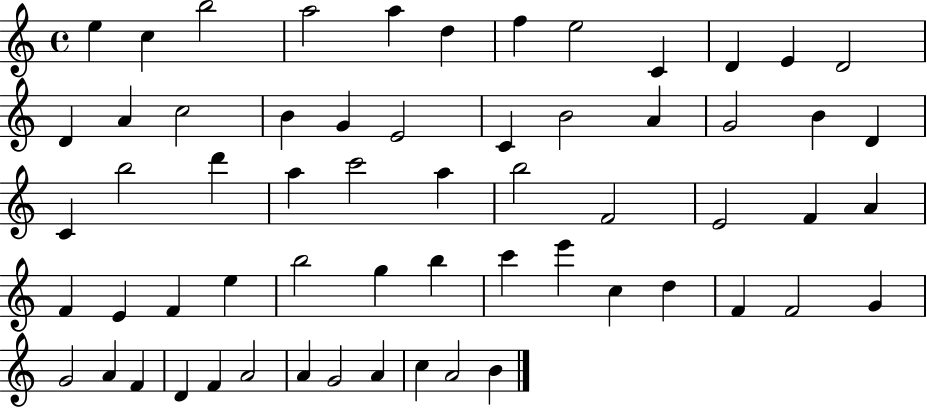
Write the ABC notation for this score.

X:1
T:
M:C
L:1/8
K:C
e2 c2 b4 | a4 a2 d2 | f2 e4 C2 | D2 E2 D4 |
D2 A2 c4 | B2 G2 E4 | C2 B4 A2 | G4 B2 D2 |
C2 b4 d'2 | a2 c'4 a2 | b4 F4 | E4 F2 A2 |
F2 E2 F2 e2 | b4 g2 b2 | c'2 e'2 c2 d2 | F2 F4 G2 |
G4 A2 F2 | D2 F2 A4 | A2 G4 A2 | c2 A4 B2 |]